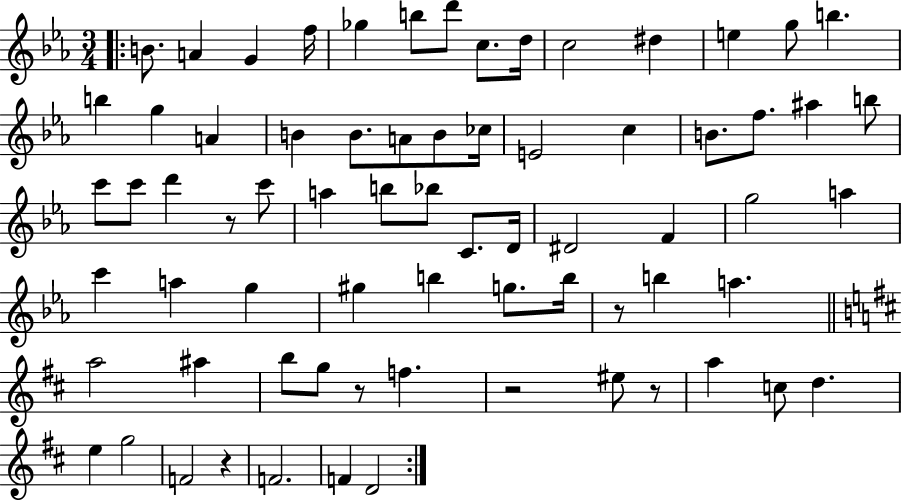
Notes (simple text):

B4/e. A4/q G4/q F5/s Gb5/q B5/e D6/e C5/e. D5/s C5/h D#5/q E5/q G5/e B5/q. B5/q G5/q A4/q B4/q B4/e. A4/e B4/e Cb5/s E4/h C5/q B4/e. F5/e. A#5/q B5/e C6/e C6/e D6/q R/e C6/e A5/q B5/e Bb5/e C4/e. D4/s D#4/h F4/q G5/h A5/q C6/q A5/q G5/q G#5/q B5/q G5/e. B5/s R/e B5/q A5/q. A5/h A#5/q B5/e G5/e R/e F5/q. R/h E#5/e R/e A5/q C5/e D5/q. E5/q G5/h F4/h R/q F4/h. F4/q D4/h